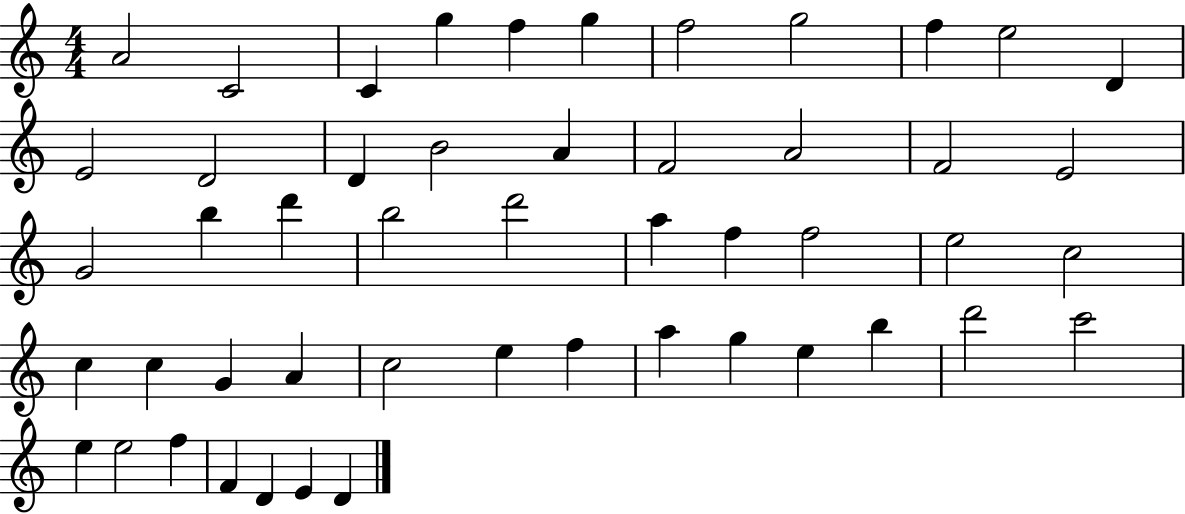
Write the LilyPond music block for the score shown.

{
  \clef treble
  \numericTimeSignature
  \time 4/4
  \key c \major
  a'2 c'2 | c'4 g''4 f''4 g''4 | f''2 g''2 | f''4 e''2 d'4 | \break e'2 d'2 | d'4 b'2 a'4 | f'2 a'2 | f'2 e'2 | \break g'2 b''4 d'''4 | b''2 d'''2 | a''4 f''4 f''2 | e''2 c''2 | \break c''4 c''4 g'4 a'4 | c''2 e''4 f''4 | a''4 g''4 e''4 b''4 | d'''2 c'''2 | \break e''4 e''2 f''4 | f'4 d'4 e'4 d'4 | \bar "|."
}